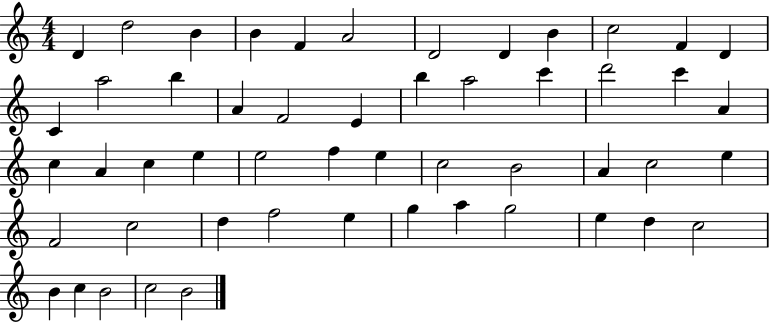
{
  \clef treble
  \numericTimeSignature
  \time 4/4
  \key c \major
  d'4 d''2 b'4 | b'4 f'4 a'2 | d'2 d'4 b'4 | c''2 f'4 d'4 | \break c'4 a''2 b''4 | a'4 f'2 e'4 | b''4 a''2 c'''4 | d'''2 c'''4 a'4 | \break c''4 a'4 c''4 e''4 | e''2 f''4 e''4 | c''2 b'2 | a'4 c''2 e''4 | \break f'2 c''2 | d''4 f''2 e''4 | g''4 a''4 g''2 | e''4 d''4 c''2 | \break b'4 c''4 b'2 | c''2 b'2 | \bar "|."
}